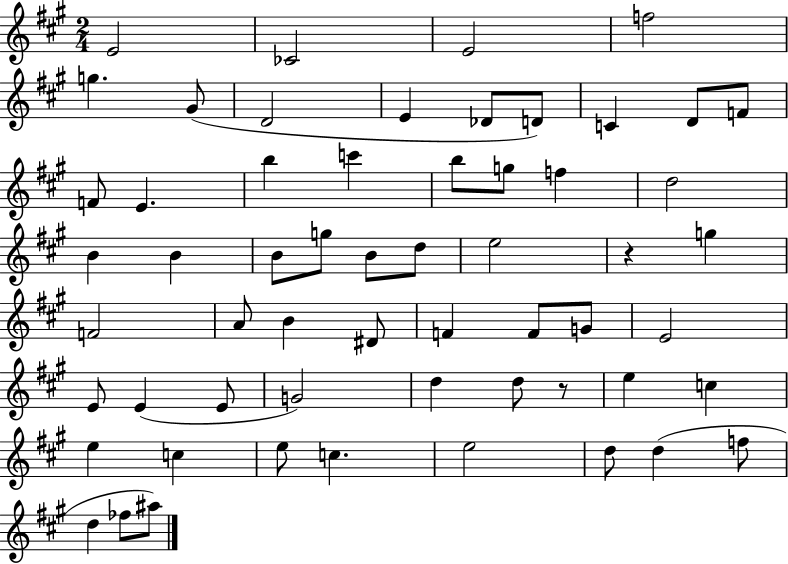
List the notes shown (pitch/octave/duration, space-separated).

E4/h Cb4/h E4/h F5/h G5/q. G#4/e D4/h E4/q Db4/e D4/e C4/q D4/e F4/e F4/e E4/q. B5/q C6/q B5/e G5/e F5/q D5/h B4/q B4/q B4/e G5/e B4/e D5/e E5/h R/q G5/q F4/h A4/e B4/q D#4/e F4/q F4/e G4/e E4/h E4/e E4/q E4/e G4/h D5/q D5/e R/e E5/q C5/q E5/q C5/q E5/e C5/q. E5/h D5/e D5/q F5/e D5/q Fb5/e A#5/e